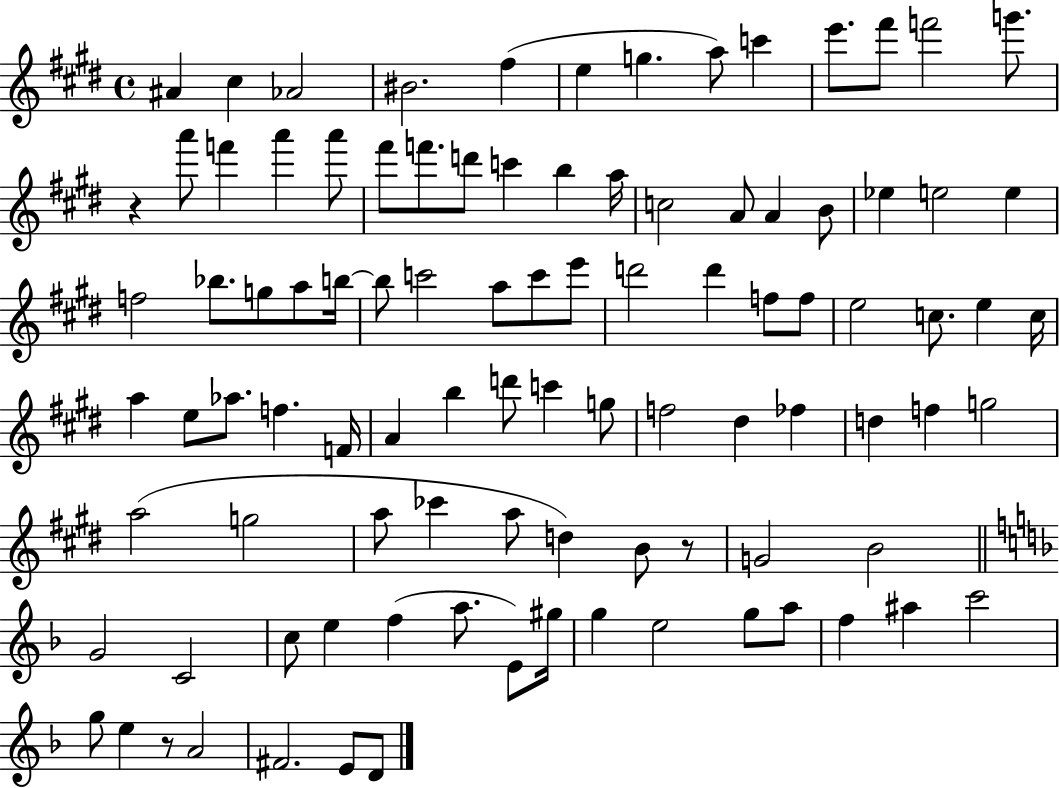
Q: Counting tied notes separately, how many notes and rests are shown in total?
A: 97